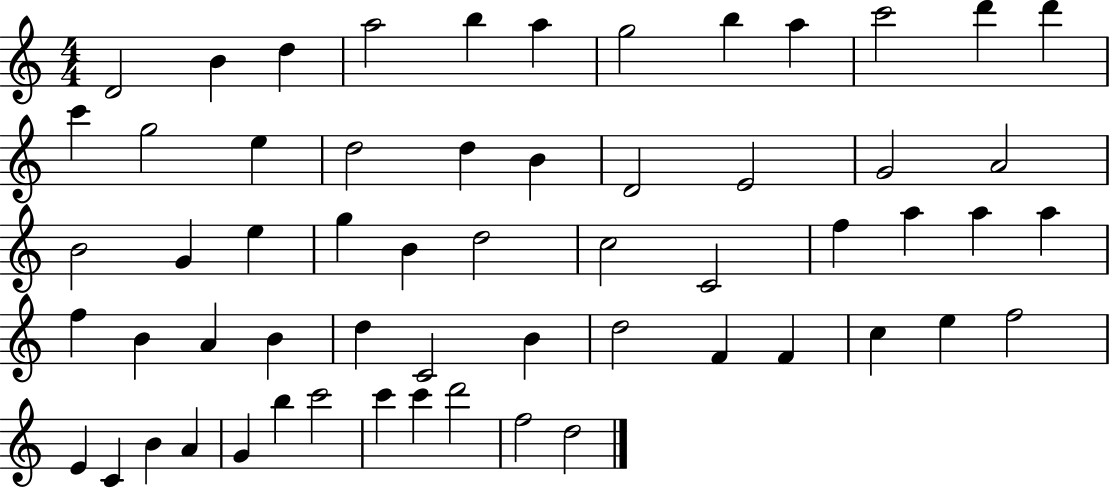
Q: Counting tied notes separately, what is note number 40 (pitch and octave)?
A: C4